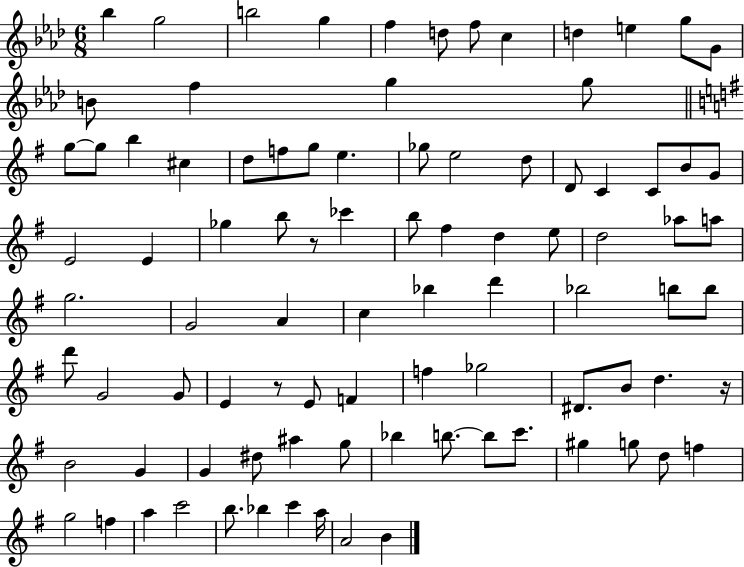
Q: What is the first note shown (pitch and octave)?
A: Bb5